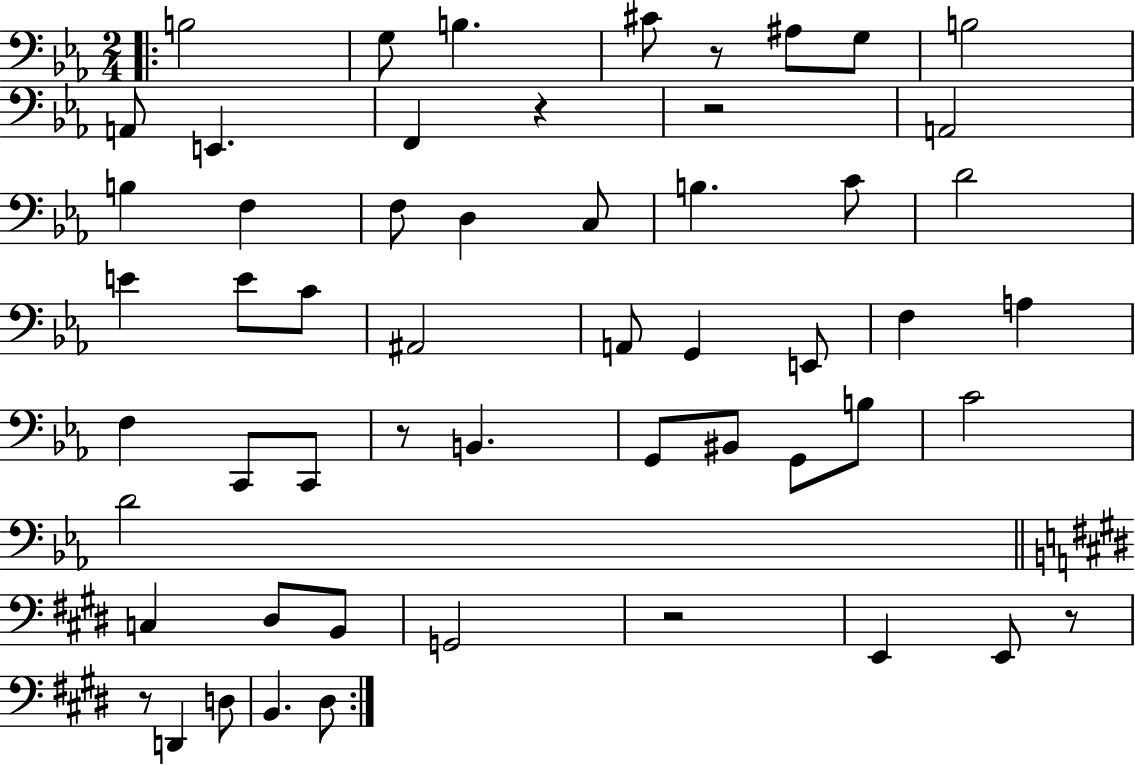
B3/h G3/e B3/q. C#4/e R/e A#3/e G3/e B3/h A2/e E2/q. F2/q R/q R/h A2/h B3/q F3/q F3/e D3/q C3/e B3/q. C4/e D4/h E4/q E4/e C4/e A#2/h A2/e G2/q E2/e F3/q A3/q F3/q C2/e C2/e R/e B2/q. G2/e B#2/e G2/e B3/e C4/h D4/h C3/q D#3/e B2/e G2/h R/h E2/q E2/e R/e R/e D2/q D3/e B2/q. D#3/e